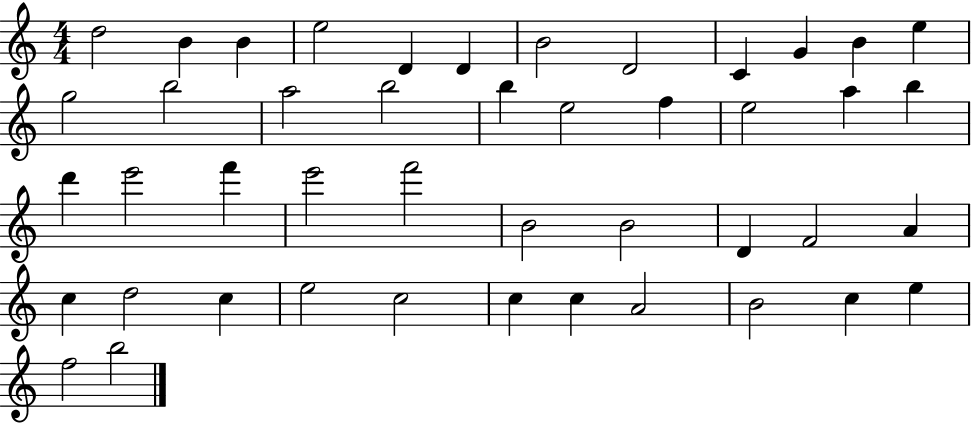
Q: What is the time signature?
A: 4/4